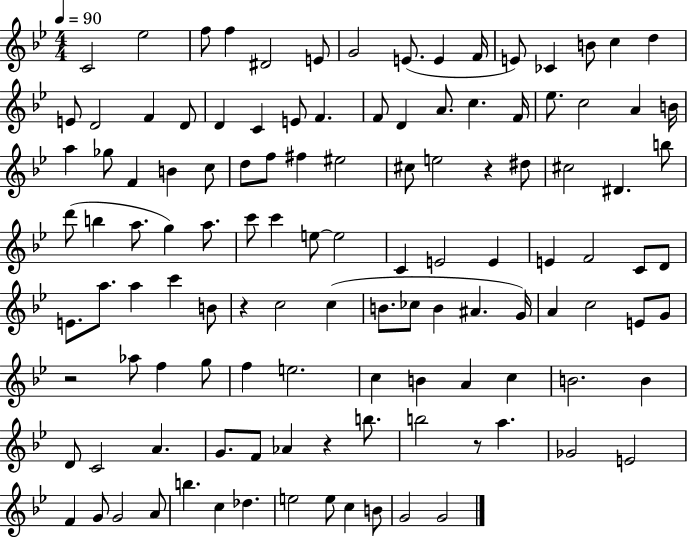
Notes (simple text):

C4/h Eb5/h F5/e F5/q D#4/h E4/e G4/h E4/e. E4/q F4/s E4/e Cb4/q B4/e C5/q D5/q E4/e D4/h F4/q D4/e D4/q C4/q E4/e F4/q. F4/e D4/q A4/e. C5/q. F4/s Eb5/e. C5/h A4/q B4/s A5/q Gb5/e F4/q B4/q C5/e D5/e F5/e F#5/q E#5/h C#5/e E5/h R/q D#5/e C#5/h D#4/q. B5/e D6/e B5/q A5/e. G5/q A5/e. C6/e C6/q E5/e E5/h C4/q E4/h E4/q E4/q F4/h C4/e D4/e E4/e. A5/e. A5/q C6/q B4/e R/q C5/h C5/q B4/e. Cb5/e B4/q A#4/q. G4/s A4/q C5/h E4/e G4/e R/h Ab5/e F5/q G5/e F5/q E5/h. C5/q B4/q A4/q C5/q B4/h. B4/q D4/e C4/h A4/q. G4/e. F4/e Ab4/q R/q B5/e. B5/h R/e A5/q. Gb4/h E4/h F4/q G4/e G4/h A4/e B5/q. C5/q Db5/q. E5/h E5/e C5/q B4/e G4/h G4/h